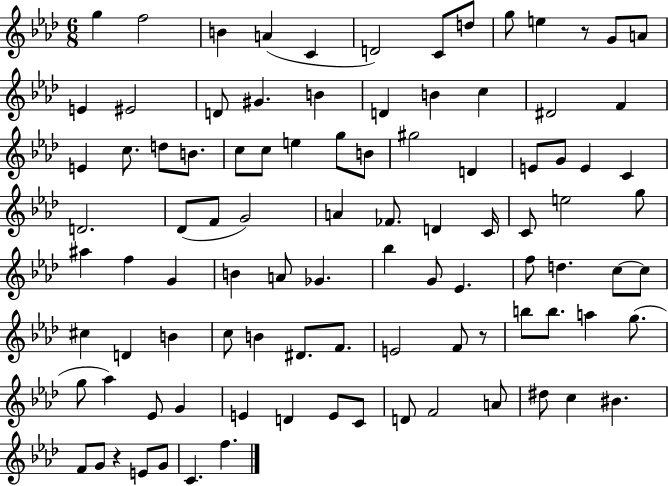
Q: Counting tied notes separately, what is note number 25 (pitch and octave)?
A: D5